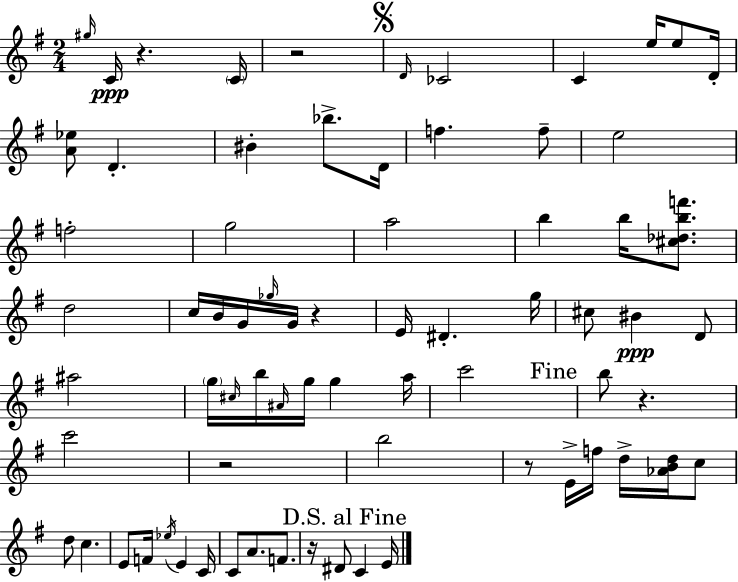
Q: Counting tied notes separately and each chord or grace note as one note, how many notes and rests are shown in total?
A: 72